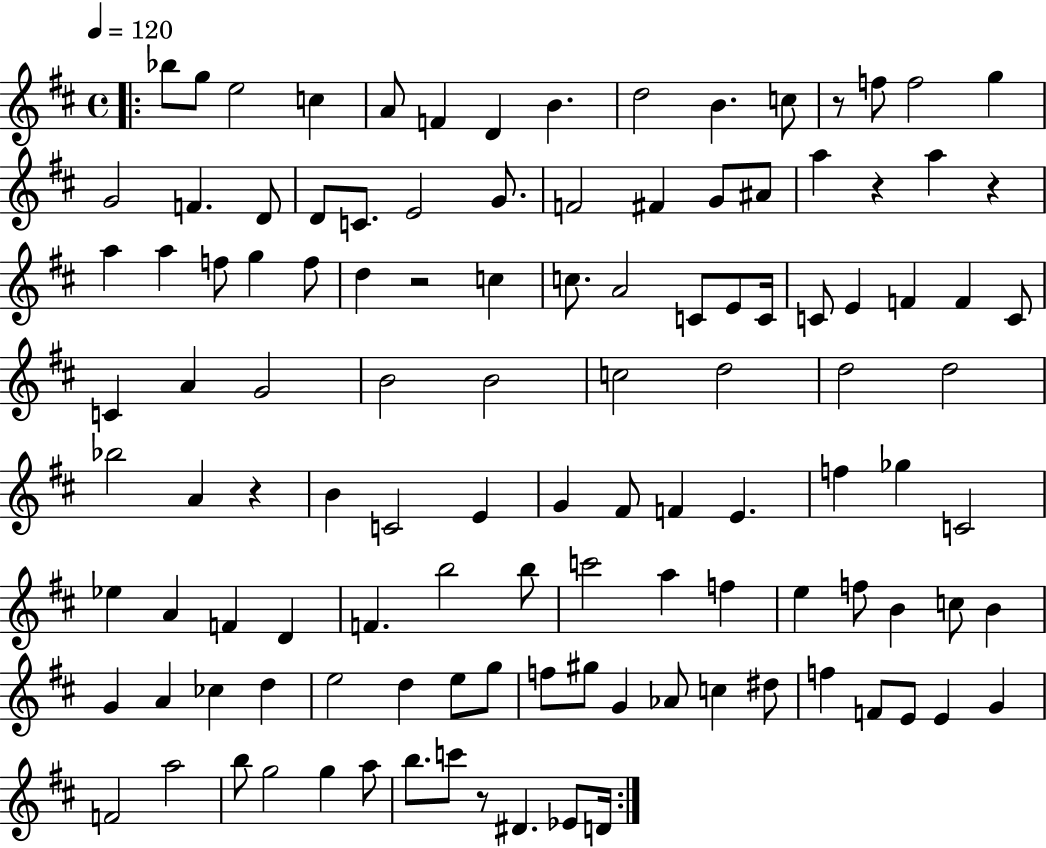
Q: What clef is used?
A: treble